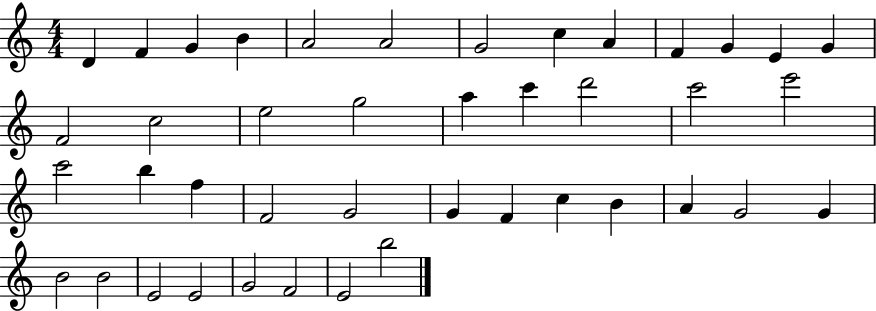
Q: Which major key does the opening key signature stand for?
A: C major